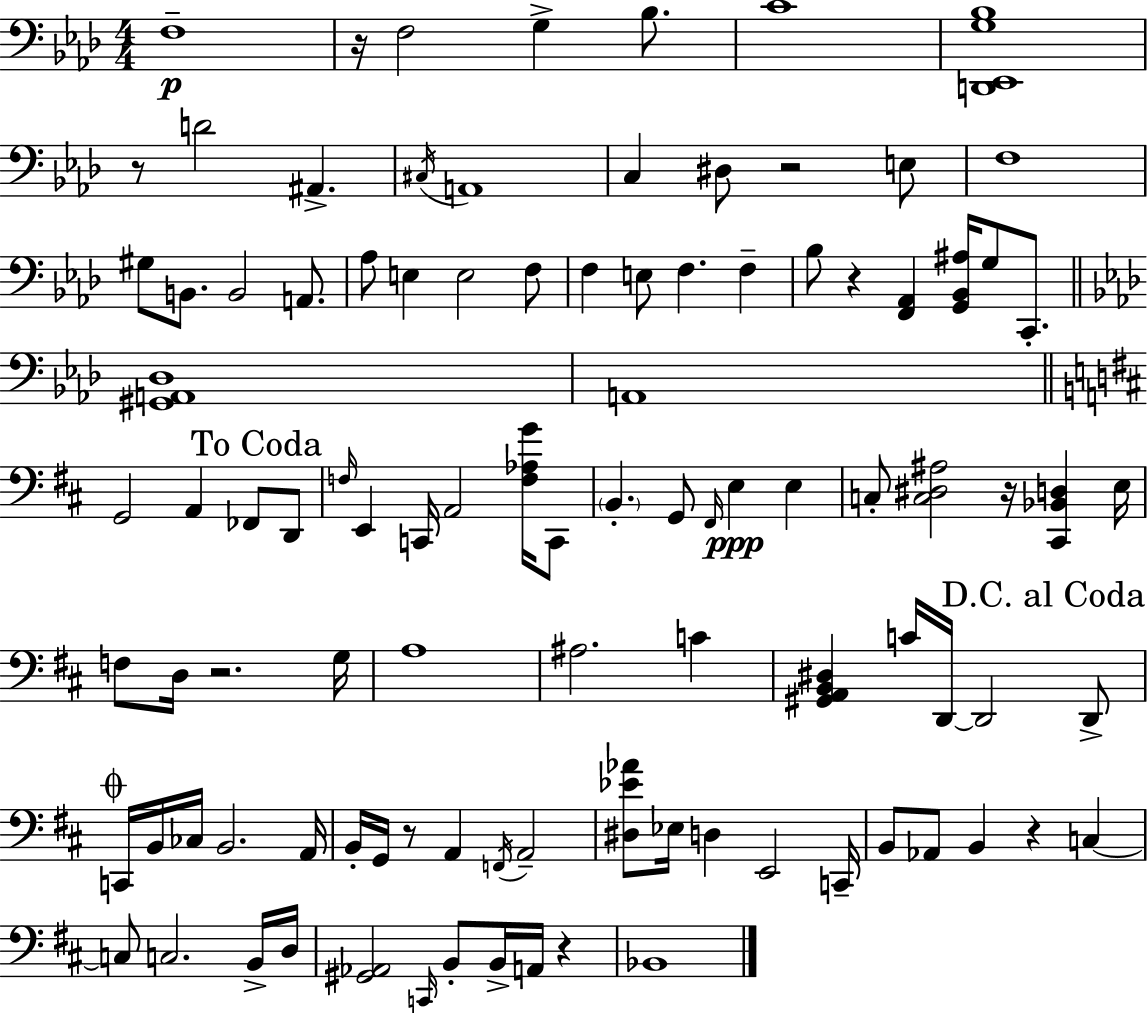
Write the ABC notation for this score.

X:1
T:
M:4/4
L:1/8
K:Ab clef=bass
!p!!tenuto!F,8 | z/2 F,4 !accent!G,2 B,3/2 | C8 | [=D,,E,,G,B,]8 |
z =D4 !accent!^A,,3 | {/^C,/2} =A,,8 | C,2 ^D, z4 =E, | F,8 |
^G, =B,,3/2 =B,,4 =A,,3/2 | A, =E,2 =E,4 F, | F,2 =E, F,3 !tenuto!F,2 | B, z2 [F,,A,,]2 [G,,B,,^A,]/2 G, .C,,3/2 ||
K:Ab clef=bass
[^G,,=A,,D,]8 | =A,,8 ||
K:D clef=bass
G,,4 A,,2 _F,, D,, "^To Coda"| {=F,/2} E,,2 =C,,/2 A,,4 [=F,_A,G]/2 =C,, | .B,,3 G,, {F,,/2} !ppp!E,2 E,2 | .=C, [=C,^D,^A,]4 z/2 [^C,,_B,,=D,]2 E,/2 |
=F, D,/2 z6 G,/2 | A,8 | ^A,6 =C2 | [^G,,A,,B,,^D,]2 =C/2 =D,,/2- =D,,4 !accent!=D,, "^D.C. al Coda"|
!coda!=C,,/2 B,,/2 _C,/2 B,,6 A,,/2 | .B,,/2 G,,/2 z A,,2 {/=F,,/2} !tenuto!A,,4 | [^D,_E_A] _E,/2 =D,2 =E,,4 !tenuto!=C,,/2 | B,, _A,, B,,2 z2 =C,2- |
=C, =C,6 !accent!B,,/2 D,/2 | [^G,,_A,,]4 {=C,,/2} .B,, !accent!B,,/2 =A,,/2 z2 | _B,,8 |]